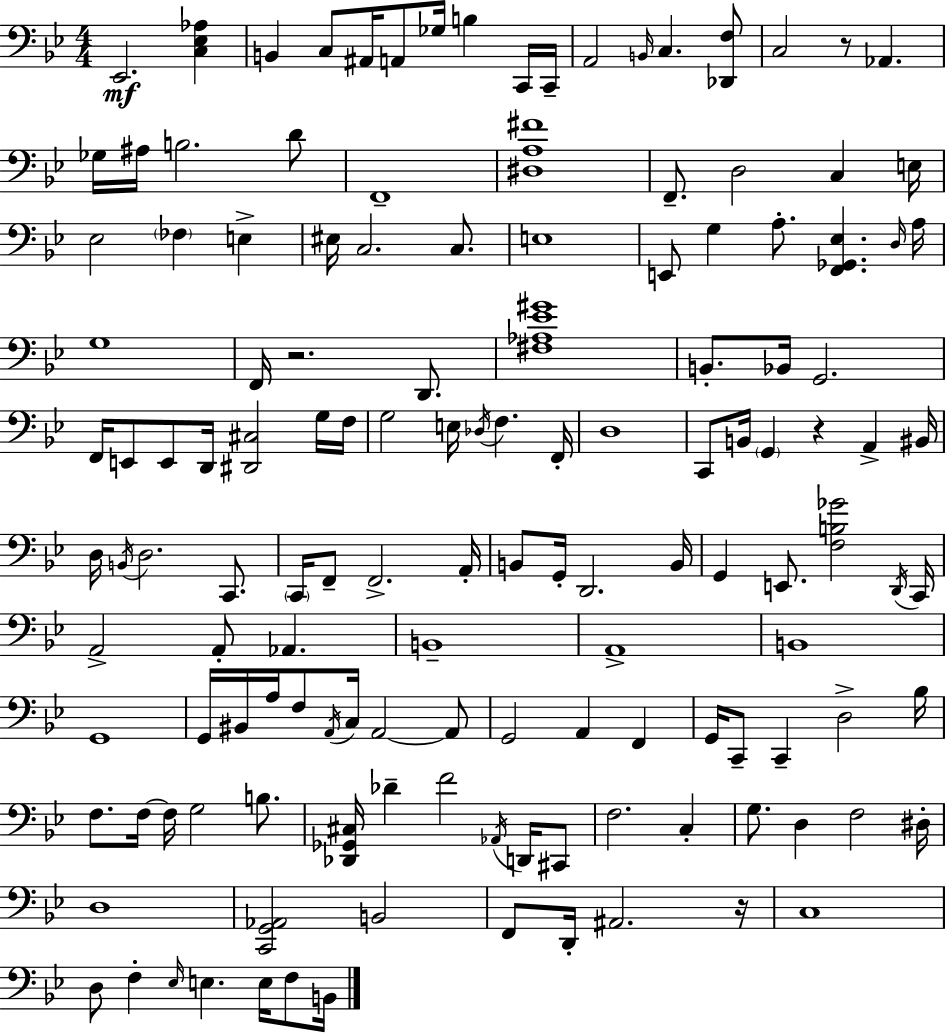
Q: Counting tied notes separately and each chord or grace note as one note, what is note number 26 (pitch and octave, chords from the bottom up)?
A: E3